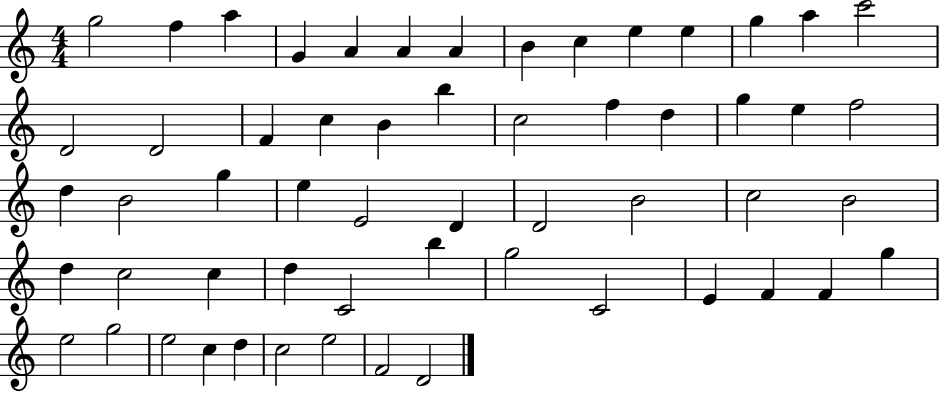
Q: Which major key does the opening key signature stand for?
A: C major